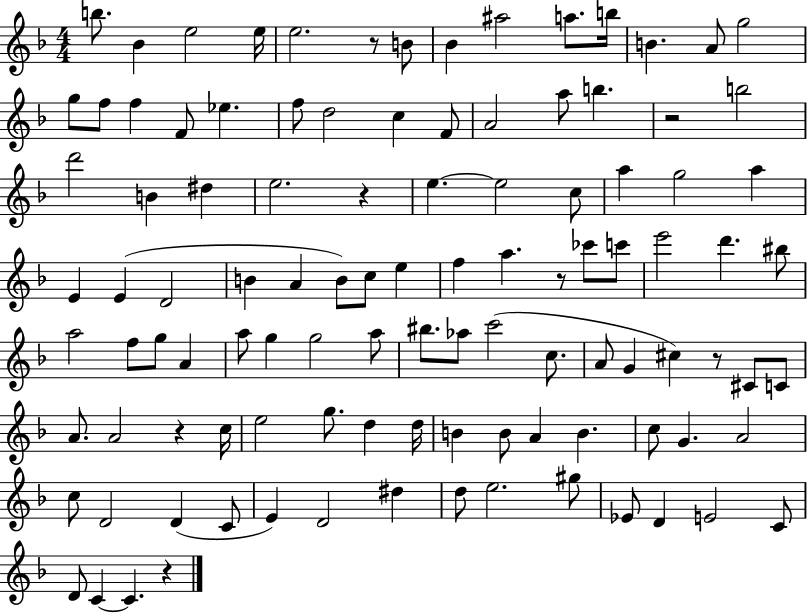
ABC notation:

X:1
T:
M:4/4
L:1/8
K:F
=b3/2 _B2 e4 e/2 | e6 z =B | B2 ^a4 =a3/2 =b/2 | =B3 A g4 |
g f f2 F _e3 | f d4 c2 F | A4 a =b3 | z4 =b4 |
d'4 =B2 ^d2 | e6 z2 | e3- e4 c | a2 g4 a2 |
E2 (E2 D4 | =B2 A2 =B) c e2 | f2 a3 z _c' =c' | e'4 d'3 ^b |
a4 f g A2 | a g2 g4 a | ^b3/2 _a (c'4 c3/2 | A G2 ^c2) z ^C =C |
A3/2 A4 z2 c/2 | e4 g3/2 d2 d/2 | =B2 =B A2 =B3 | c G3 A4 |
c D4 (D2 C | E2) D4 ^d2 | d e6 ^g | _E D2 =E4 C |
D C2- C3 z2 |]